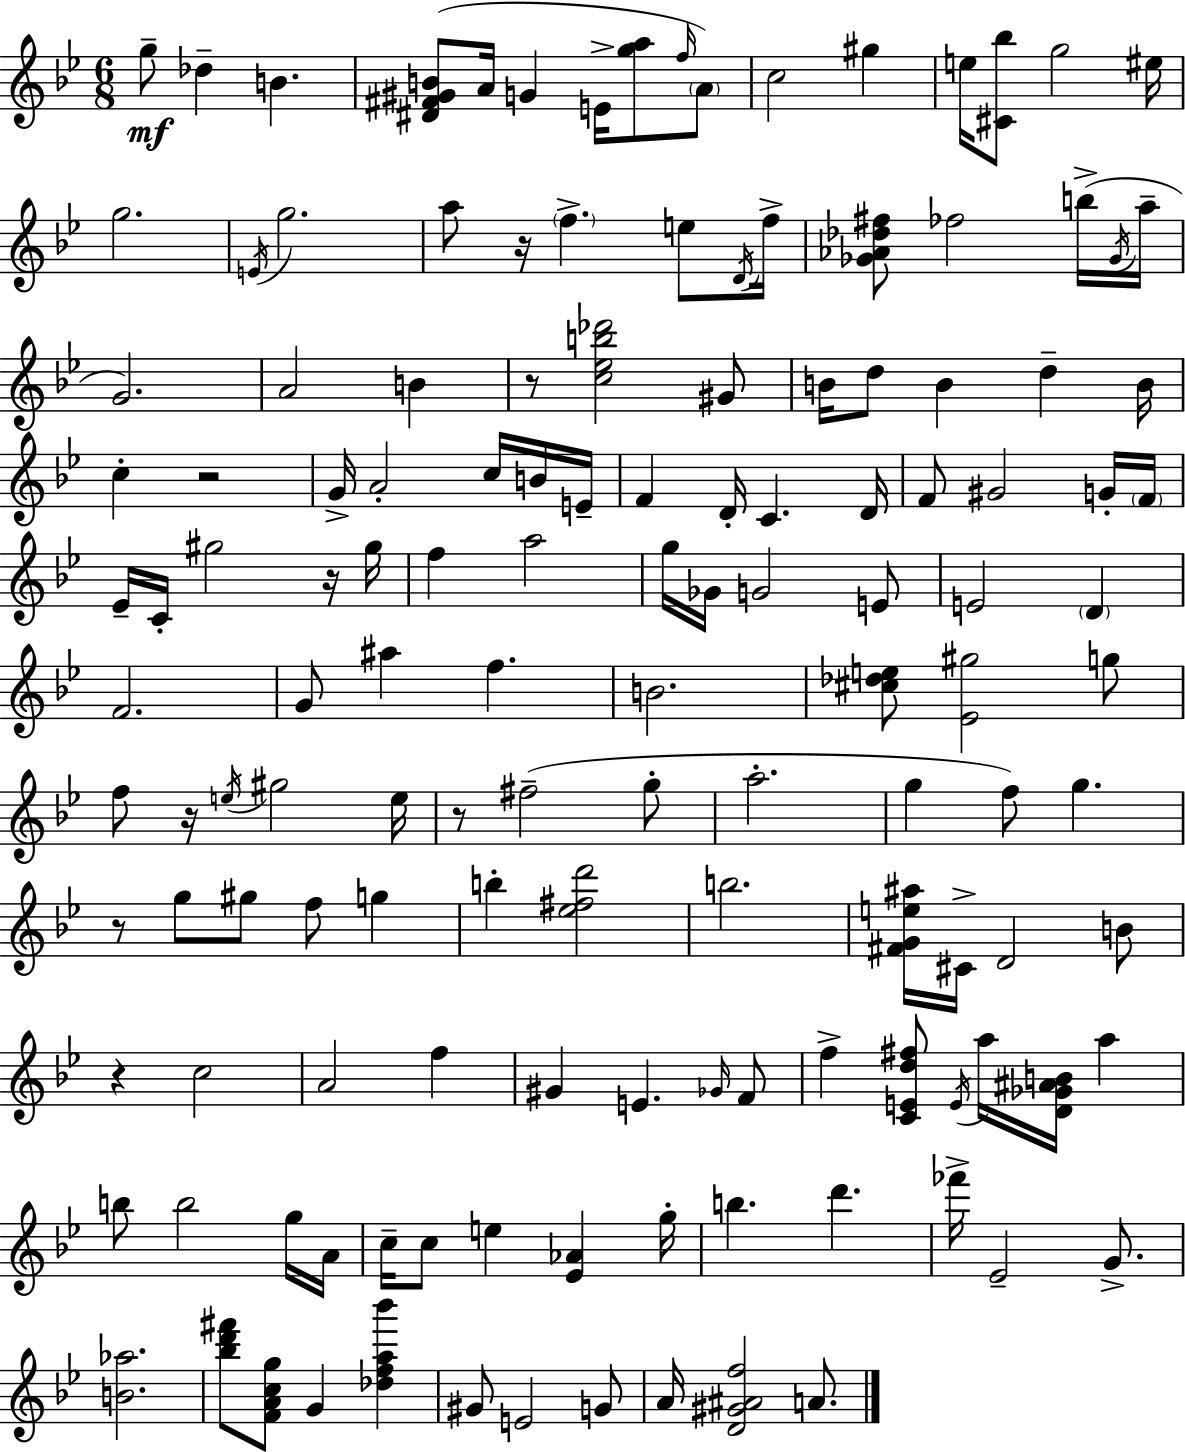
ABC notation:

X:1
T:
M:6/8
L:1/8
K:Bb
!mf!!tenuto!g !tenuto!_d2 =B3 | ([^D^F^G=B] A/2 =G2 !accent!=E/2 [=ga] {=f/2} A) | c4 ^g2 | =e/2 [^Cb] g4 ^e/2 |
g6 | {/=E/2} g6 | a z/2 !accent!f3 =e {/D/2} !accent!f/2 | [_G_A_d^f] _f4 (!accent!=b/2 {/_G/2} !tenuto!=a/2 |
G6) | A4 =B2 | z [ce=b_d']4 ^G | =B/2 d =B2 !tenuto!d2 =B/2 |
.c2 z4 | !accent!G/2 .A4 c/2 =B/2 !tenuto!=E/2 | F2 .D/2 C3 D/2 | F ^G4 .=G/2 F/2 |
!tenuto!E/2 .C/2 ^g4 z/2 ^g/2 | f2 a4 | g/2 _G/2 =G4 =E | =E4 D2 |
F6 | G ^a2 f3 | =B6 | [^c_d=e] [_E^g]4 =g |
f z/2 {/=e/2} ^g4 =e/2 | z (!tenuto!^f4 .g | .a6 | g2 f) g3 |
z g ^g f =g2 | .=b2 [e^fd']4 | =b6 | [^FG=e^a]/2 !accent!^C/2 D4 =B |
z2 c4 | A4 f2 | ^G2 =E3 {_G/2} F | !accent!f2 [C=Ed^f] {/=E/2} a/2 [D_G^A=B]/2 =a2 |
=b =b4 g/2 A/2 | !tenuto!c/2 c =e2 [_E_A]2 .g/2 | =b3 d'3 | !accent!_f'/2 !tenuto!E4 !accent!G3/2 |
[=B_a]6 | [bd'^f'] [=FAcg] G2 [_d=fab']2 | ^G =E4 =G | A/2 [D^G^Af]4 =A3/2 |]